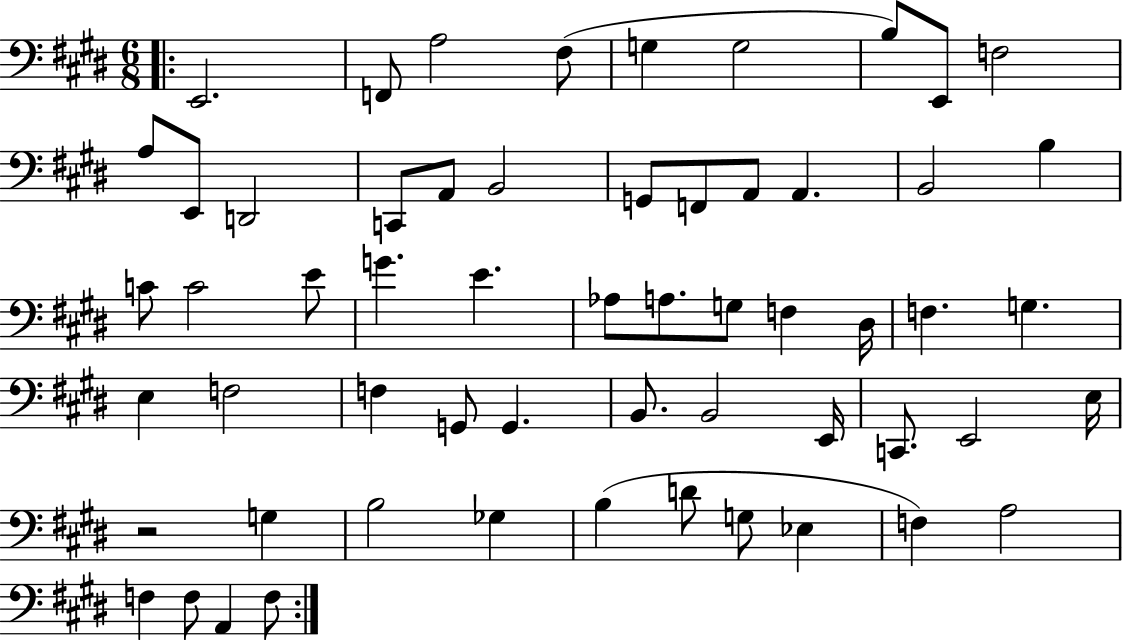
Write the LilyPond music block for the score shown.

{
  \clef bass
  \numericTimeSignature
  \time 6/8
  \key e \major
  \repeat volta 2 { \bar ".|:" e,2. | f,8 a2 fis8( | g4 g2 | b8) e,8 f2 | \break a8 e,8 d,2 | c,8 a,8 b,2 | g,8 f,8 a,8 a,4. | b,2 b4 | \break c'8 c'2 e'8 | g'4. e'4. | aes8 a8. g8 f4 dis16 | f4. g4. | \break e4 f2 | f4 g,8 g,4. | b,8. b,2 e,16 | c,8. e,2 e16 | \break r2 g4 | b2 ges4 | b4( d'8 g8 ees4 | f4) a2 | \break f4 f8 a,4 f8 | }
}